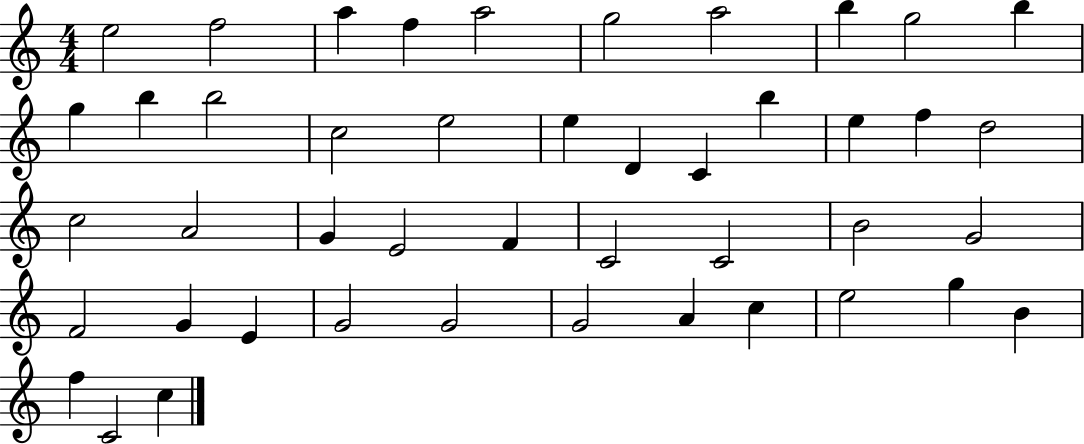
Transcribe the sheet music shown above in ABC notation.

X:1
T:
M:4/4
L:1/8
K:C
e4 f4 | a2 f2 a4 | g4 a4 | b2 g4 b2 |
g2 b2 b4 | c4 e4 | e2 D2 C2 b2 | e2 f2 d4 |
c4 A4 | G2 E4 F2 | C4 C4 | B4 G4 |
F4 G2 E2 | G4 G4 | G4 A2 c2 | e4 g2 B2 |
f2 C4 c2 |]